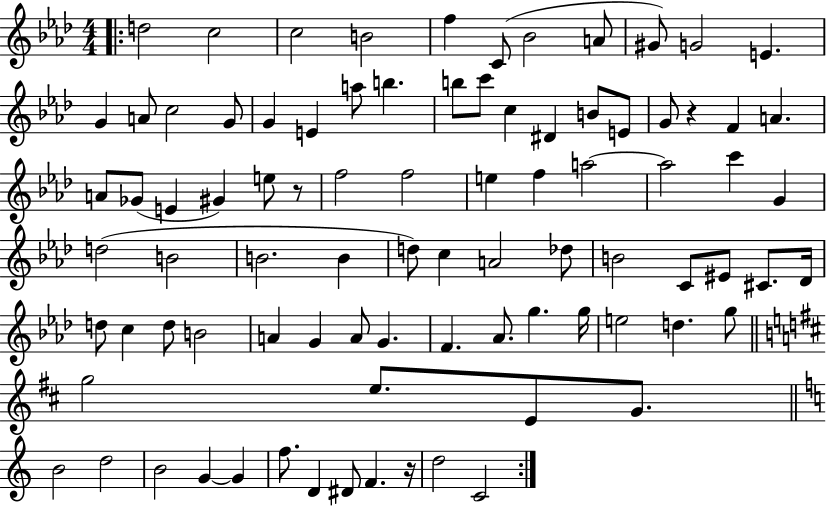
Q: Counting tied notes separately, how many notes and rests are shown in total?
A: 87